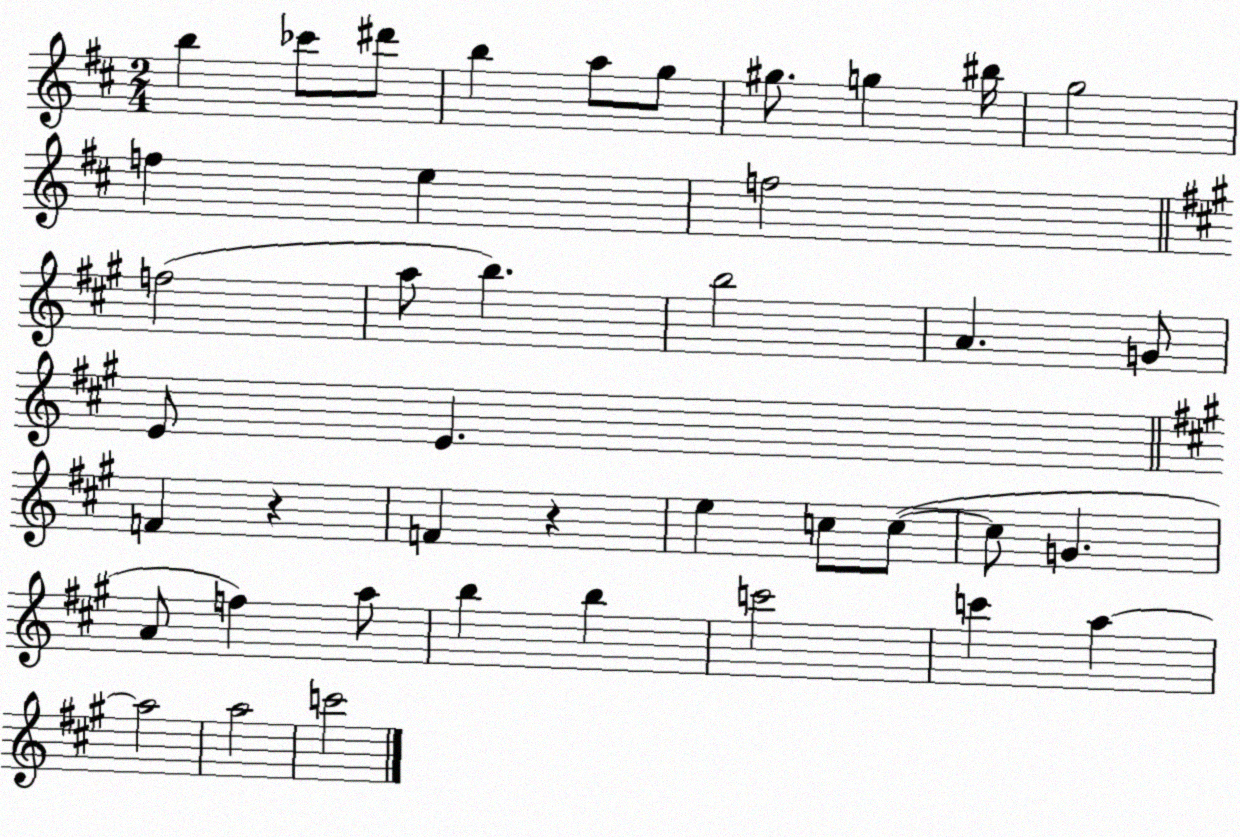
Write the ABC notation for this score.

X:1
T:
M:2/4
L:1/8
K:D
b2 _c' ^d' | b2 a g | ^g3/2 =g2 ^b/2 | g4 |
=f2 e2 | =f4 ||
K:A
(=f4 | a b3) | b4 | A3 =G |
E E3 ||
K:A
=F2 z2 | =F2 z2 | e2 =c (=c- | =c =G3 |
A =f2) a | b2 b2 | =c'4 | =c'2 a2- |
a4 | a4 | =c'4 |]